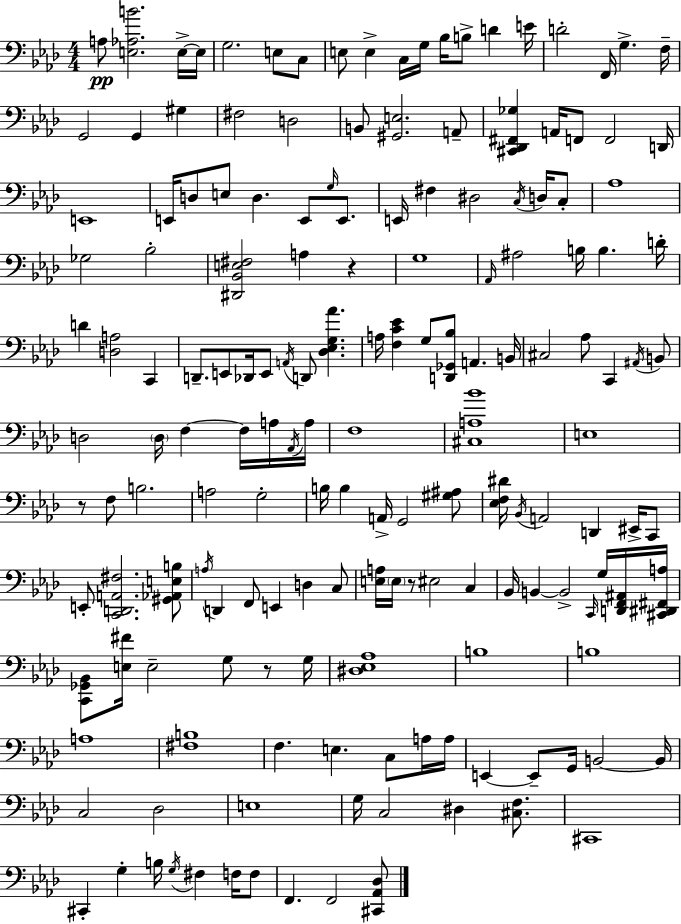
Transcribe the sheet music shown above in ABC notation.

X:1
T:
M:4/4
L:1/8
K:Ab clef=bass
!pp!=A, [=E,_A,=B]6 !accent!=E,/2- =E,/2 | G,6 =E, C, | =E, !accent!=E,2 C,/2 G,/2 B,/2 !accent!=B, =D2 =E/2 | .=D4 F,,/2 !accent!G,3 !tenuto!F,/2 |
G,,4 G,,2 ^G,2 | ^F,4 =D,4 | =B,, [^G,,=E,]6 !tenuto!=A,, | [^C,,D,,^F,,_G,]2 =A,,/2 =F,, =F,,4 =D,,/2 |
=E,,8 | =E,,/2 =D, =E, =D,3 =E,, {G,/2} =E,,3/2 | =E,,/2 ^F,2 ^D,4 {/C,/2} =D,/2 .C, | A,8 |
_G,4 .B,4 | [^D,,B,,=E,^F,]4 =A,2 z2 | G,8 | {A,,/2} ^A,4 =B,/2 =B,3 .=D/2 |
=D2 [=D,=A,]4 C,,2 | !tenuto!=D,,3/2 =E,, _D,,/2 =E,, {/=A,,/2} =D,, [_D,_E,G,_A]3 | =A,/2 [F,CE]2 G, [=D,,_G,,B,] =A,,3 =B,,/2 | ^C,4 A, =C,,2 {/^A,,/2} =B,, |
=D,4 =D,/2 F,2- F,/2 =A,/2 {/_A,,/2} =A,/2 | F,8 | [^C,=A,B]8 | =E,8 |
z F, =B,6 | =A,4 .G,4 | =B,/2 =B,2 !accent!=A,,/2 G,,4 [^G,^A,] | [E,F,^D]/2 {/B,,/2} =A,,4 =D,,2 !accent!^E,,/2 C,, |
.=E,, [C,,=D,,=A,,^F,]6 [^G,,_A,,=E,=B,] | {/=A,/2} =D,,2 F,, =E,,2 =D,2 C, | [=E,=A,]/2 =E,/2 z ^E,4 C,2 | B,,/2 =B,,2- !accent!=B,,4 {C,,/2} G,/2 [=D,,F,,^A,,]/2 [^C,,^D,,^F,,=A,]/2 |
[C,,_G,,B,,] [=E,^F]/2 !tenuto!=E,4 =G, z =G,/2 | [^D,E,A,]8 | =B,8 | =B,8 |
=A,8 | [^F,=B,]8 | F,3 =E,3 C, =A,/2 =A,/2 | =E,,2- !tenuto!=E,, G,,/2 =B,,4- =B,,/2 |
C,4 D,4 | =E,8 | G,/2 C,4 ^D,2 [^C,F,]3/2 | ^C,,8 |
.^C,,2 .G,2 =B,/2 {/G,/2} ^F,2 =F,/2 =F, | F,,3 F,,4 [^C,,A,,D,] |]